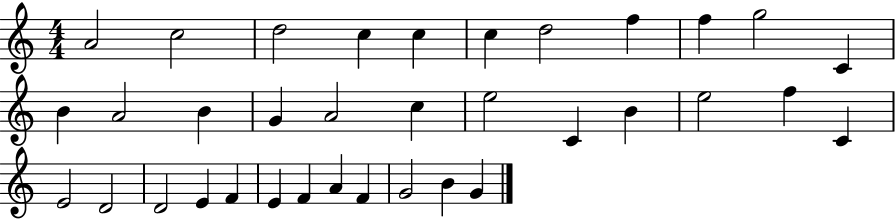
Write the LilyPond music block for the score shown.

{
  \clef treble
  \numericTimeSignature
  \time 4/4
  \key c \major
  a'2 c''2 | d''2 c''4 c''4 | c''4 d''2 f''4 | f''4 g''2 c'4 | \break b'4 a'2 b'4 | g'4 a'2 c''4 | e''2 c'4 b'4 | e''2 f''4 c'4 | \break e'2 d'2 | d'2 e'4 f'4 | e'4 f'4 a'4 f'4 | g'2 b'4 g'4 | \break \bar "|."
}